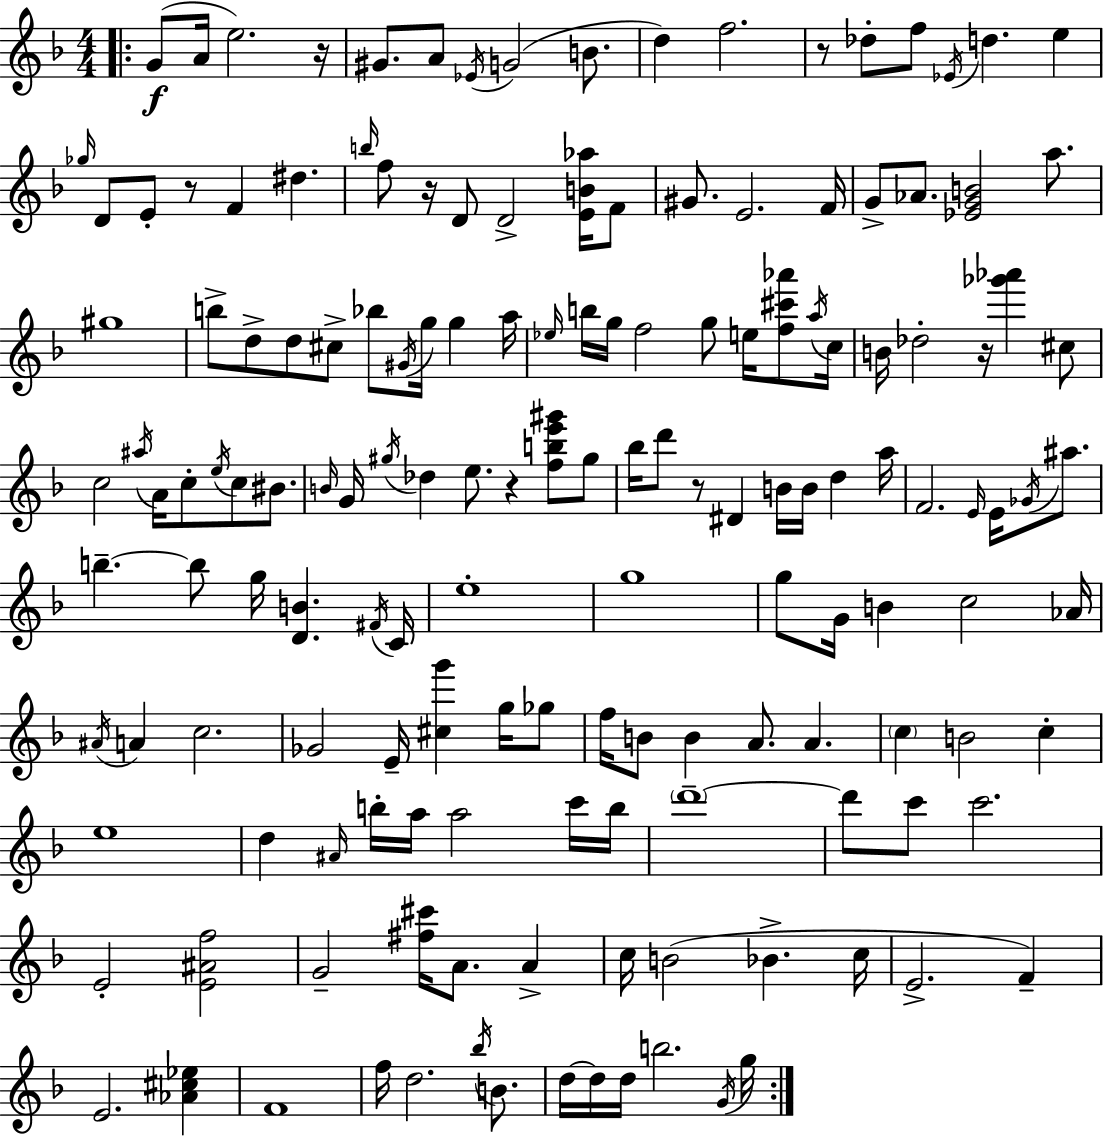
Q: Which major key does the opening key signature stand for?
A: F major